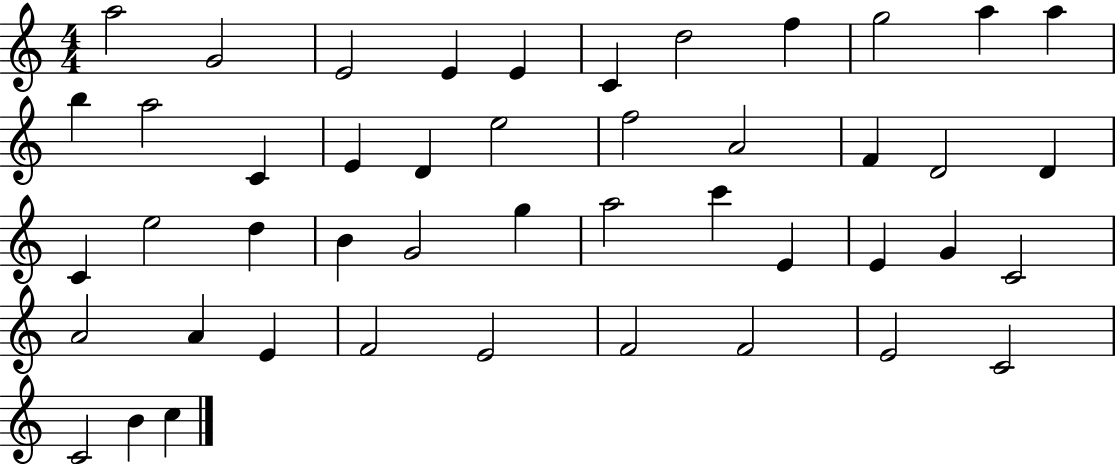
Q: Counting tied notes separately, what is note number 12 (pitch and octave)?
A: B5